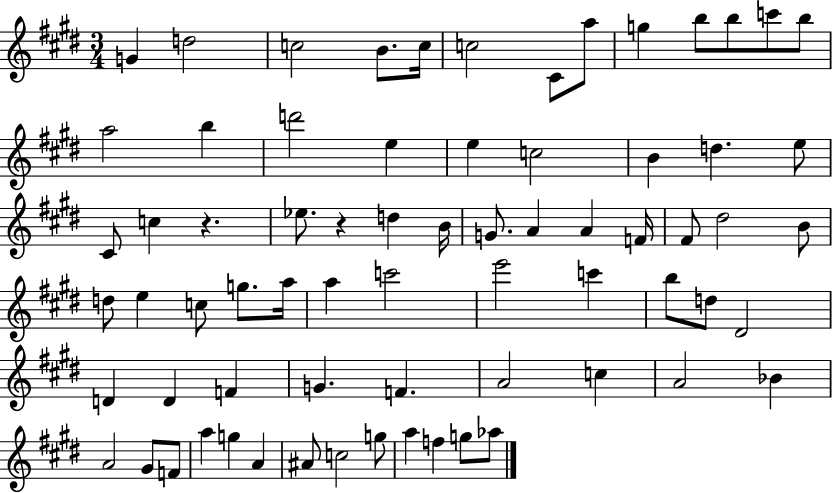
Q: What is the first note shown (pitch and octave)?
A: G4